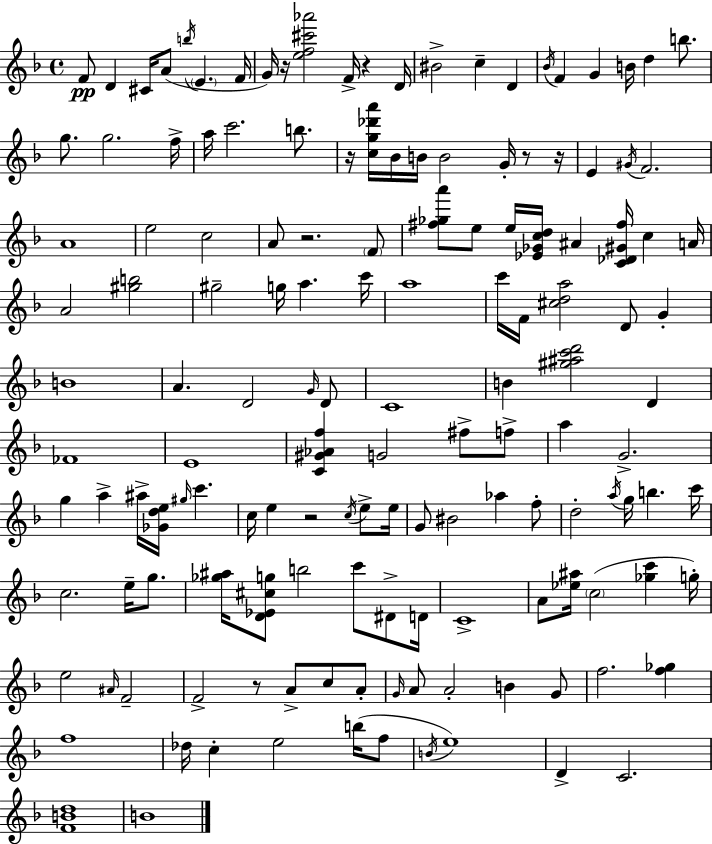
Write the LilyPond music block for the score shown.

{
  \clef treble
  \time 4/4
  \defaultTimeSignature
  \key d \minor
  f'8\pp d'4 cis'16 a'8( \acciaccatura { b''16 } \parenthesize e'4. f'16 | g'16) r16 <e'' f'' cis''' aes'''>2 f'16-> r4 d'16 | bis'2-> c''4-- d'4 | \acciaccatura { bes'16 } f'4 g'4 b'16 d''4 b''8. | \break g''8. g''2. f''16-> | a''16 c'''2. b''8. | r16 <c'' g'' des''' a'''>16 bes'16 b'16 b'2 g'16-. r8 r16 | e'4 \acciaccatura { gis'16 } f'2. | \break a'1 | e''2 c''2 | a'8 r2. \parenthesize f'8 | <fis'' ges'' a'''>8 e''8 e''16 <ees' ges' c'' d''>16 ais'4 <c' des' gis' fis''>16 c''4 a'16 | \break a'2 <gis'' b''>2 | gis''2-- g''16 a''4. c'''16 | a''1 | c'''16 f'16 <cis'' d'' a''>2 d'8 g'4-. | \break b'1 | a'4. d'2 \grace { g'16 } d'8 | c'1 | b'4 <gis'' ais'' c''' d'''>2 d'4 | \break fes'1 | e'1 | <c' gis' aes' f''>4 g'2 fis''8-> f''8-> | a''4 g'2.-> | \break g''4 a''4-> ais''16-> <ges' d'' e''>16 \grace { gis''16 } c'''4. | c''16 e''4 r2 \acciaccatura { c''16 } e''8-> e''16 | g'8 bis'2 aes''4 f''8-. | d''2-. \acciaccatura { a''16 } g''16 b''4. c'''16 | \break c''2. e''16-- g''8. | <ges'' ais''>16 <d' ees' cis'' g''>8 b''2 c'''8 dis'8-> d'16 | c'1-> | a'8 <ees'' ais''>16 \parenthesize c''2( <ges'' c'''>4 g''16-.) | \break e''2 \grace { ais'16 } f'2-- | f'2-> r8 a'8-> c''8 a'8-. | \grace { g'16 } a'8 a'2-. b'4 g'8 | f''2. <f'' ges''>4 | \break f''1 | des''16 c''4-. e''2 b''16( f''8 | \acciaccatura { b'16 } e''1) | d'4-> c'2. | \break <f' b' d''>1 | b'1 | \bar "|."
}